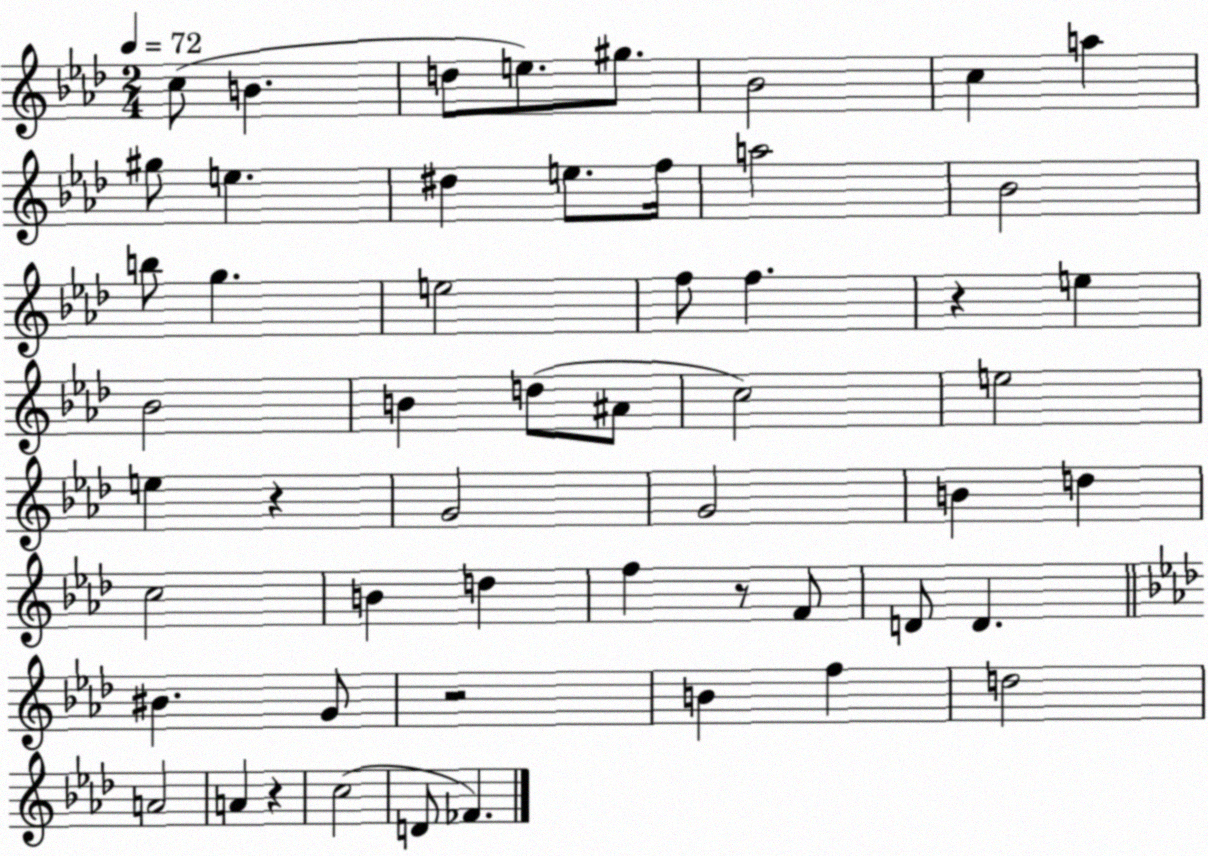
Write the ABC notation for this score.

X:1
T:
M:2/4
L:1/8
Q:1/4=72
K:Ab
(c =B3 | =d =e3/2) ^g3/2 | B4 | c2 =a2 |
^g =e3 | ^d2 =e3/2 f/2 | =a4 | B4 |
=b g3 | =e4 | f f3 | z2 =e2 |
B4 | =B2 (=d ^A | c4) | =e4 |
=e2 z2 | G4 | G4 | =B2 =d2 |
c4 | =B2 =d2 | f2 z F | =D =D3 ||
K:Ab
^B3 G | z4 | =B2 f2 | =d4 |
=A4 | =A2 z2 | (c4 | =D _F3) |]